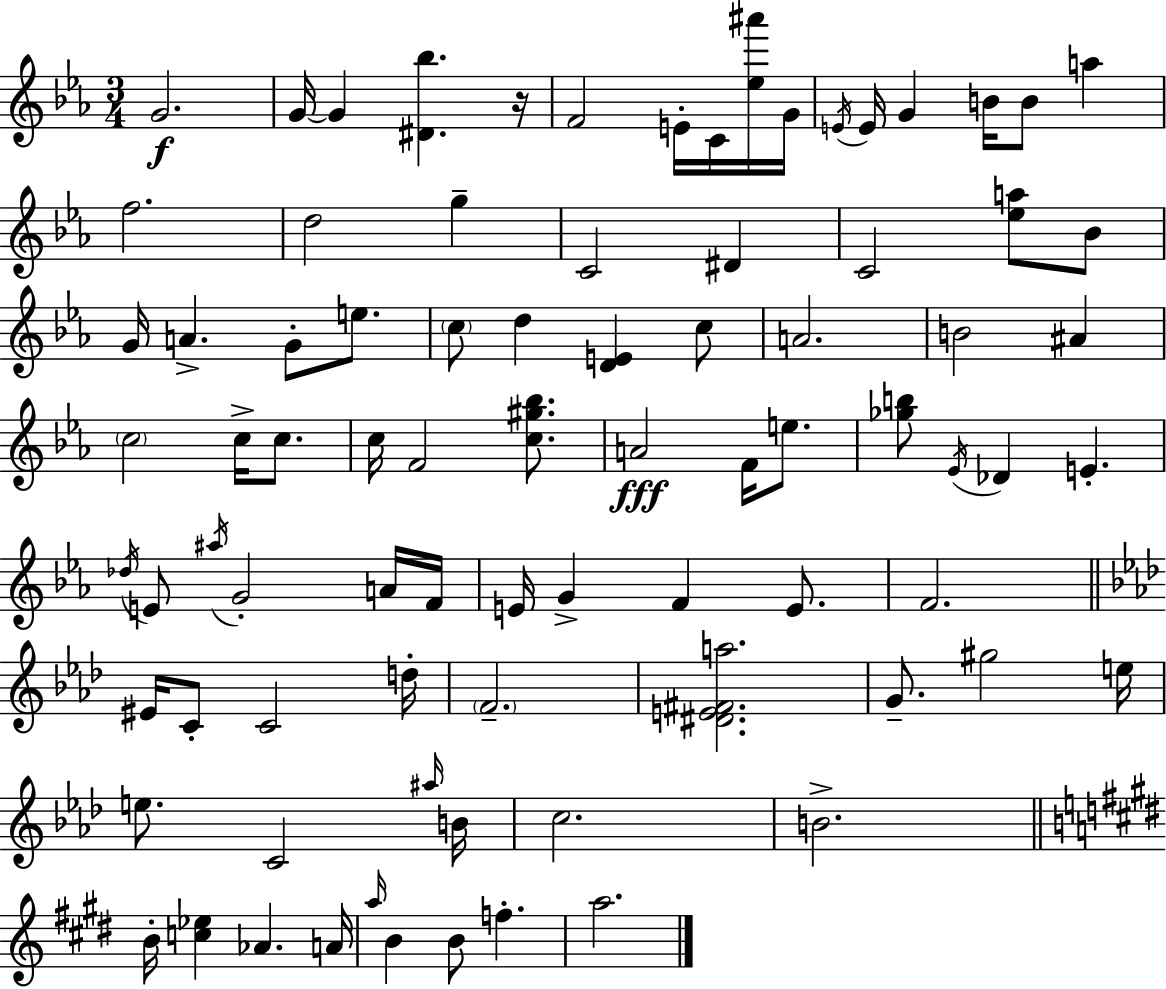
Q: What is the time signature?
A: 3/4